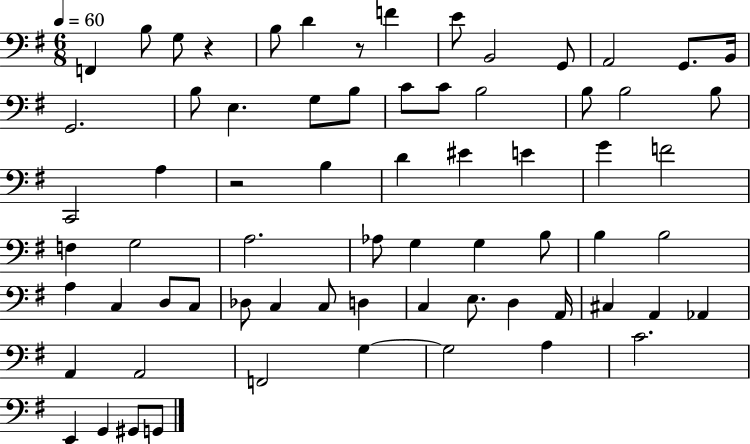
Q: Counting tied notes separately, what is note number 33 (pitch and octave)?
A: G3